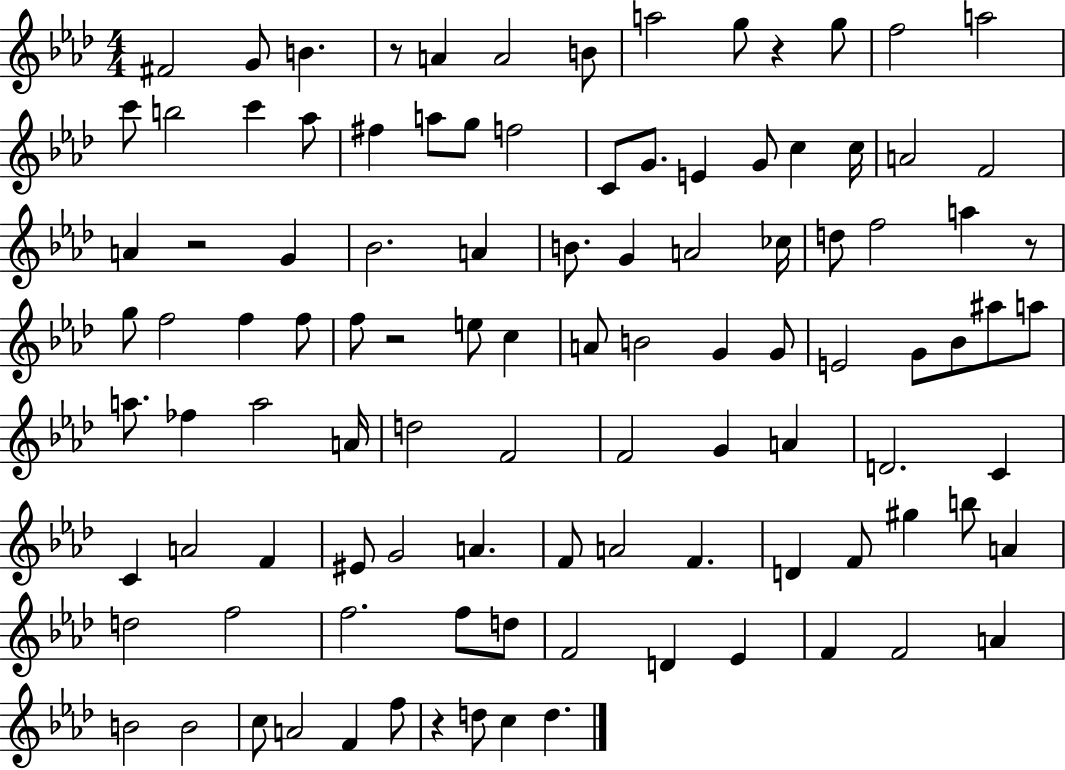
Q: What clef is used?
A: treble